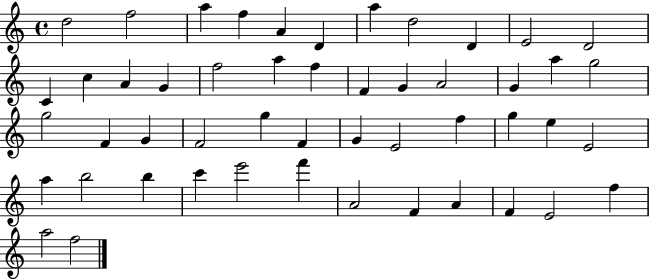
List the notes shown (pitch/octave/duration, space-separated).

D5/h F5/h A5/q F5/q A4/q D4/q A5/q D5/h D4/q E4/h D4/h C4/q C5/q A4/q G4/q F5/h A5/q F5/q F4/q G4/q A4/h G4/q A5/q G5/h G5/h F4/q G4/q F4/h G5/q F4/q G4/q E4/h F5/q G5/q E5/q E4/h A5/q B5/h B5/q C6/q E6/h F6/q A4/h F4/q A4/q F4/q E4/h F5/q A5/h F5/h